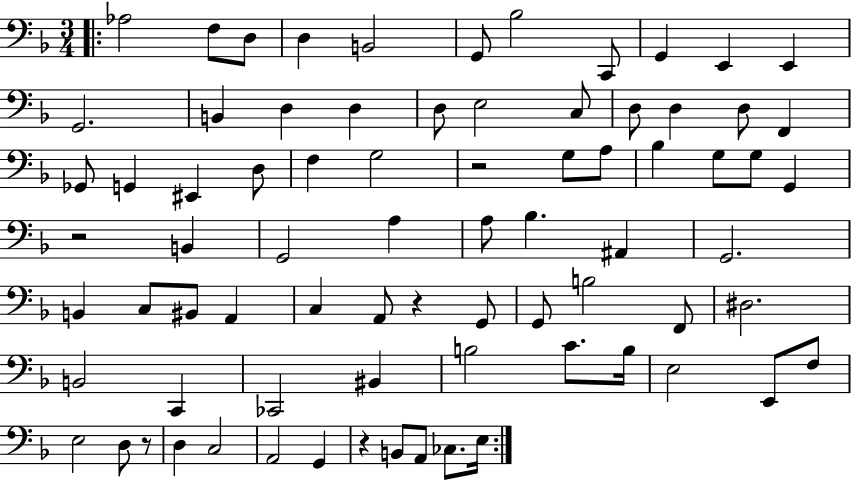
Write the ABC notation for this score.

X:1
T:
M:3/4
L:1/8
K:F clef=bass
|: _A,4 F, D, | D,2 =B,,4 | G,, B,4 C,, | G,,2 E,,2 E,,2 |
G,,6 | =B,,2 D,2 D,2 | D, E,4 C, | D, D,2 D, F,,2 |
_G,, =G,,2 ^E,,2 D, | F,2 G,4 | z4 G, A, | B,2 G, G, G,,2 |
z4 =B,,2 | G,,4 A,2 | A, B,3 ^A,,2 | G,,6 |
=B,,2 C, ^B,, A,,2 | C,2 A,, z2 G,, | G,, =B,4 F,, | ^D,6 |
=B,,4 C,,2 | _C,,4 ^B,,2 | =B,4 C3/2 =B,/2 | E,4 E,, F, |
E,4 D, z | D,2 C,4 | A,,4 G,,2 | z2 =B,, A,, _C,3/2 E,/2 :|